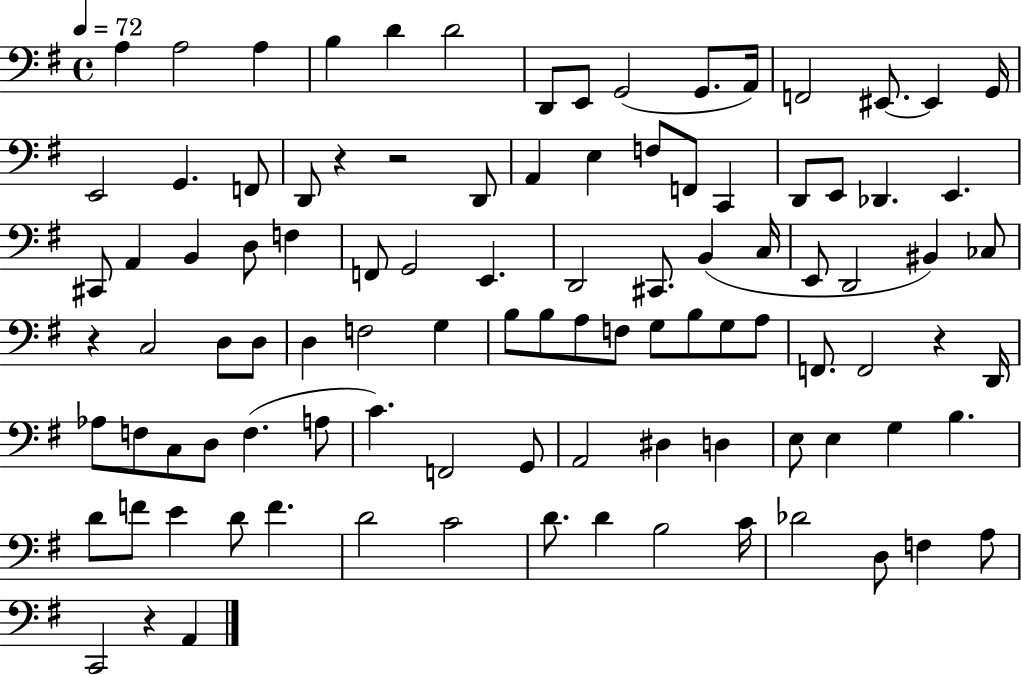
{
  \clef bass
  \time 4/4
  \defaultTimeSignature
  \key g \major
  \tempo 4 = 72
  a4 a2 a4 | b4 d'4 d'2 | d,8 e,8 g,2( g,8. a,16) | f,2 eis,8.~ eis,4 g,16 | \break e,2 g,4. f,8 | d,8 r4 r2 d,8 | a,4 e4 f8 f,8 c,4 | d,8 e,8 des,4. e,4. | \break cis,8 a,4 b,4 d8 f4 | f,8 g,2 e,4. | d,2 cis,8. b,4( c16 | e,8 d,2 bis,4) ces8 | \break r4 c2 d8 d8 | d4 f2 g4 | b8 b8 a8 f8 g8 b8 g8 a8 | f,8. f,2 r4 d,16 | \break aes8 f8 c8 d8 f4.( a8 | c'4.) f,2 g,8 | a,2 dis4 d4 | e8 e4 g4 b4. | \break d'8 f'8 e'4 d'8 f'4. | d'2 c'2 | d'8. d'4 b2 c'16 | des'2 d8 f4 a8 | \break c,2 r4 a,4 | \bar "|."
}